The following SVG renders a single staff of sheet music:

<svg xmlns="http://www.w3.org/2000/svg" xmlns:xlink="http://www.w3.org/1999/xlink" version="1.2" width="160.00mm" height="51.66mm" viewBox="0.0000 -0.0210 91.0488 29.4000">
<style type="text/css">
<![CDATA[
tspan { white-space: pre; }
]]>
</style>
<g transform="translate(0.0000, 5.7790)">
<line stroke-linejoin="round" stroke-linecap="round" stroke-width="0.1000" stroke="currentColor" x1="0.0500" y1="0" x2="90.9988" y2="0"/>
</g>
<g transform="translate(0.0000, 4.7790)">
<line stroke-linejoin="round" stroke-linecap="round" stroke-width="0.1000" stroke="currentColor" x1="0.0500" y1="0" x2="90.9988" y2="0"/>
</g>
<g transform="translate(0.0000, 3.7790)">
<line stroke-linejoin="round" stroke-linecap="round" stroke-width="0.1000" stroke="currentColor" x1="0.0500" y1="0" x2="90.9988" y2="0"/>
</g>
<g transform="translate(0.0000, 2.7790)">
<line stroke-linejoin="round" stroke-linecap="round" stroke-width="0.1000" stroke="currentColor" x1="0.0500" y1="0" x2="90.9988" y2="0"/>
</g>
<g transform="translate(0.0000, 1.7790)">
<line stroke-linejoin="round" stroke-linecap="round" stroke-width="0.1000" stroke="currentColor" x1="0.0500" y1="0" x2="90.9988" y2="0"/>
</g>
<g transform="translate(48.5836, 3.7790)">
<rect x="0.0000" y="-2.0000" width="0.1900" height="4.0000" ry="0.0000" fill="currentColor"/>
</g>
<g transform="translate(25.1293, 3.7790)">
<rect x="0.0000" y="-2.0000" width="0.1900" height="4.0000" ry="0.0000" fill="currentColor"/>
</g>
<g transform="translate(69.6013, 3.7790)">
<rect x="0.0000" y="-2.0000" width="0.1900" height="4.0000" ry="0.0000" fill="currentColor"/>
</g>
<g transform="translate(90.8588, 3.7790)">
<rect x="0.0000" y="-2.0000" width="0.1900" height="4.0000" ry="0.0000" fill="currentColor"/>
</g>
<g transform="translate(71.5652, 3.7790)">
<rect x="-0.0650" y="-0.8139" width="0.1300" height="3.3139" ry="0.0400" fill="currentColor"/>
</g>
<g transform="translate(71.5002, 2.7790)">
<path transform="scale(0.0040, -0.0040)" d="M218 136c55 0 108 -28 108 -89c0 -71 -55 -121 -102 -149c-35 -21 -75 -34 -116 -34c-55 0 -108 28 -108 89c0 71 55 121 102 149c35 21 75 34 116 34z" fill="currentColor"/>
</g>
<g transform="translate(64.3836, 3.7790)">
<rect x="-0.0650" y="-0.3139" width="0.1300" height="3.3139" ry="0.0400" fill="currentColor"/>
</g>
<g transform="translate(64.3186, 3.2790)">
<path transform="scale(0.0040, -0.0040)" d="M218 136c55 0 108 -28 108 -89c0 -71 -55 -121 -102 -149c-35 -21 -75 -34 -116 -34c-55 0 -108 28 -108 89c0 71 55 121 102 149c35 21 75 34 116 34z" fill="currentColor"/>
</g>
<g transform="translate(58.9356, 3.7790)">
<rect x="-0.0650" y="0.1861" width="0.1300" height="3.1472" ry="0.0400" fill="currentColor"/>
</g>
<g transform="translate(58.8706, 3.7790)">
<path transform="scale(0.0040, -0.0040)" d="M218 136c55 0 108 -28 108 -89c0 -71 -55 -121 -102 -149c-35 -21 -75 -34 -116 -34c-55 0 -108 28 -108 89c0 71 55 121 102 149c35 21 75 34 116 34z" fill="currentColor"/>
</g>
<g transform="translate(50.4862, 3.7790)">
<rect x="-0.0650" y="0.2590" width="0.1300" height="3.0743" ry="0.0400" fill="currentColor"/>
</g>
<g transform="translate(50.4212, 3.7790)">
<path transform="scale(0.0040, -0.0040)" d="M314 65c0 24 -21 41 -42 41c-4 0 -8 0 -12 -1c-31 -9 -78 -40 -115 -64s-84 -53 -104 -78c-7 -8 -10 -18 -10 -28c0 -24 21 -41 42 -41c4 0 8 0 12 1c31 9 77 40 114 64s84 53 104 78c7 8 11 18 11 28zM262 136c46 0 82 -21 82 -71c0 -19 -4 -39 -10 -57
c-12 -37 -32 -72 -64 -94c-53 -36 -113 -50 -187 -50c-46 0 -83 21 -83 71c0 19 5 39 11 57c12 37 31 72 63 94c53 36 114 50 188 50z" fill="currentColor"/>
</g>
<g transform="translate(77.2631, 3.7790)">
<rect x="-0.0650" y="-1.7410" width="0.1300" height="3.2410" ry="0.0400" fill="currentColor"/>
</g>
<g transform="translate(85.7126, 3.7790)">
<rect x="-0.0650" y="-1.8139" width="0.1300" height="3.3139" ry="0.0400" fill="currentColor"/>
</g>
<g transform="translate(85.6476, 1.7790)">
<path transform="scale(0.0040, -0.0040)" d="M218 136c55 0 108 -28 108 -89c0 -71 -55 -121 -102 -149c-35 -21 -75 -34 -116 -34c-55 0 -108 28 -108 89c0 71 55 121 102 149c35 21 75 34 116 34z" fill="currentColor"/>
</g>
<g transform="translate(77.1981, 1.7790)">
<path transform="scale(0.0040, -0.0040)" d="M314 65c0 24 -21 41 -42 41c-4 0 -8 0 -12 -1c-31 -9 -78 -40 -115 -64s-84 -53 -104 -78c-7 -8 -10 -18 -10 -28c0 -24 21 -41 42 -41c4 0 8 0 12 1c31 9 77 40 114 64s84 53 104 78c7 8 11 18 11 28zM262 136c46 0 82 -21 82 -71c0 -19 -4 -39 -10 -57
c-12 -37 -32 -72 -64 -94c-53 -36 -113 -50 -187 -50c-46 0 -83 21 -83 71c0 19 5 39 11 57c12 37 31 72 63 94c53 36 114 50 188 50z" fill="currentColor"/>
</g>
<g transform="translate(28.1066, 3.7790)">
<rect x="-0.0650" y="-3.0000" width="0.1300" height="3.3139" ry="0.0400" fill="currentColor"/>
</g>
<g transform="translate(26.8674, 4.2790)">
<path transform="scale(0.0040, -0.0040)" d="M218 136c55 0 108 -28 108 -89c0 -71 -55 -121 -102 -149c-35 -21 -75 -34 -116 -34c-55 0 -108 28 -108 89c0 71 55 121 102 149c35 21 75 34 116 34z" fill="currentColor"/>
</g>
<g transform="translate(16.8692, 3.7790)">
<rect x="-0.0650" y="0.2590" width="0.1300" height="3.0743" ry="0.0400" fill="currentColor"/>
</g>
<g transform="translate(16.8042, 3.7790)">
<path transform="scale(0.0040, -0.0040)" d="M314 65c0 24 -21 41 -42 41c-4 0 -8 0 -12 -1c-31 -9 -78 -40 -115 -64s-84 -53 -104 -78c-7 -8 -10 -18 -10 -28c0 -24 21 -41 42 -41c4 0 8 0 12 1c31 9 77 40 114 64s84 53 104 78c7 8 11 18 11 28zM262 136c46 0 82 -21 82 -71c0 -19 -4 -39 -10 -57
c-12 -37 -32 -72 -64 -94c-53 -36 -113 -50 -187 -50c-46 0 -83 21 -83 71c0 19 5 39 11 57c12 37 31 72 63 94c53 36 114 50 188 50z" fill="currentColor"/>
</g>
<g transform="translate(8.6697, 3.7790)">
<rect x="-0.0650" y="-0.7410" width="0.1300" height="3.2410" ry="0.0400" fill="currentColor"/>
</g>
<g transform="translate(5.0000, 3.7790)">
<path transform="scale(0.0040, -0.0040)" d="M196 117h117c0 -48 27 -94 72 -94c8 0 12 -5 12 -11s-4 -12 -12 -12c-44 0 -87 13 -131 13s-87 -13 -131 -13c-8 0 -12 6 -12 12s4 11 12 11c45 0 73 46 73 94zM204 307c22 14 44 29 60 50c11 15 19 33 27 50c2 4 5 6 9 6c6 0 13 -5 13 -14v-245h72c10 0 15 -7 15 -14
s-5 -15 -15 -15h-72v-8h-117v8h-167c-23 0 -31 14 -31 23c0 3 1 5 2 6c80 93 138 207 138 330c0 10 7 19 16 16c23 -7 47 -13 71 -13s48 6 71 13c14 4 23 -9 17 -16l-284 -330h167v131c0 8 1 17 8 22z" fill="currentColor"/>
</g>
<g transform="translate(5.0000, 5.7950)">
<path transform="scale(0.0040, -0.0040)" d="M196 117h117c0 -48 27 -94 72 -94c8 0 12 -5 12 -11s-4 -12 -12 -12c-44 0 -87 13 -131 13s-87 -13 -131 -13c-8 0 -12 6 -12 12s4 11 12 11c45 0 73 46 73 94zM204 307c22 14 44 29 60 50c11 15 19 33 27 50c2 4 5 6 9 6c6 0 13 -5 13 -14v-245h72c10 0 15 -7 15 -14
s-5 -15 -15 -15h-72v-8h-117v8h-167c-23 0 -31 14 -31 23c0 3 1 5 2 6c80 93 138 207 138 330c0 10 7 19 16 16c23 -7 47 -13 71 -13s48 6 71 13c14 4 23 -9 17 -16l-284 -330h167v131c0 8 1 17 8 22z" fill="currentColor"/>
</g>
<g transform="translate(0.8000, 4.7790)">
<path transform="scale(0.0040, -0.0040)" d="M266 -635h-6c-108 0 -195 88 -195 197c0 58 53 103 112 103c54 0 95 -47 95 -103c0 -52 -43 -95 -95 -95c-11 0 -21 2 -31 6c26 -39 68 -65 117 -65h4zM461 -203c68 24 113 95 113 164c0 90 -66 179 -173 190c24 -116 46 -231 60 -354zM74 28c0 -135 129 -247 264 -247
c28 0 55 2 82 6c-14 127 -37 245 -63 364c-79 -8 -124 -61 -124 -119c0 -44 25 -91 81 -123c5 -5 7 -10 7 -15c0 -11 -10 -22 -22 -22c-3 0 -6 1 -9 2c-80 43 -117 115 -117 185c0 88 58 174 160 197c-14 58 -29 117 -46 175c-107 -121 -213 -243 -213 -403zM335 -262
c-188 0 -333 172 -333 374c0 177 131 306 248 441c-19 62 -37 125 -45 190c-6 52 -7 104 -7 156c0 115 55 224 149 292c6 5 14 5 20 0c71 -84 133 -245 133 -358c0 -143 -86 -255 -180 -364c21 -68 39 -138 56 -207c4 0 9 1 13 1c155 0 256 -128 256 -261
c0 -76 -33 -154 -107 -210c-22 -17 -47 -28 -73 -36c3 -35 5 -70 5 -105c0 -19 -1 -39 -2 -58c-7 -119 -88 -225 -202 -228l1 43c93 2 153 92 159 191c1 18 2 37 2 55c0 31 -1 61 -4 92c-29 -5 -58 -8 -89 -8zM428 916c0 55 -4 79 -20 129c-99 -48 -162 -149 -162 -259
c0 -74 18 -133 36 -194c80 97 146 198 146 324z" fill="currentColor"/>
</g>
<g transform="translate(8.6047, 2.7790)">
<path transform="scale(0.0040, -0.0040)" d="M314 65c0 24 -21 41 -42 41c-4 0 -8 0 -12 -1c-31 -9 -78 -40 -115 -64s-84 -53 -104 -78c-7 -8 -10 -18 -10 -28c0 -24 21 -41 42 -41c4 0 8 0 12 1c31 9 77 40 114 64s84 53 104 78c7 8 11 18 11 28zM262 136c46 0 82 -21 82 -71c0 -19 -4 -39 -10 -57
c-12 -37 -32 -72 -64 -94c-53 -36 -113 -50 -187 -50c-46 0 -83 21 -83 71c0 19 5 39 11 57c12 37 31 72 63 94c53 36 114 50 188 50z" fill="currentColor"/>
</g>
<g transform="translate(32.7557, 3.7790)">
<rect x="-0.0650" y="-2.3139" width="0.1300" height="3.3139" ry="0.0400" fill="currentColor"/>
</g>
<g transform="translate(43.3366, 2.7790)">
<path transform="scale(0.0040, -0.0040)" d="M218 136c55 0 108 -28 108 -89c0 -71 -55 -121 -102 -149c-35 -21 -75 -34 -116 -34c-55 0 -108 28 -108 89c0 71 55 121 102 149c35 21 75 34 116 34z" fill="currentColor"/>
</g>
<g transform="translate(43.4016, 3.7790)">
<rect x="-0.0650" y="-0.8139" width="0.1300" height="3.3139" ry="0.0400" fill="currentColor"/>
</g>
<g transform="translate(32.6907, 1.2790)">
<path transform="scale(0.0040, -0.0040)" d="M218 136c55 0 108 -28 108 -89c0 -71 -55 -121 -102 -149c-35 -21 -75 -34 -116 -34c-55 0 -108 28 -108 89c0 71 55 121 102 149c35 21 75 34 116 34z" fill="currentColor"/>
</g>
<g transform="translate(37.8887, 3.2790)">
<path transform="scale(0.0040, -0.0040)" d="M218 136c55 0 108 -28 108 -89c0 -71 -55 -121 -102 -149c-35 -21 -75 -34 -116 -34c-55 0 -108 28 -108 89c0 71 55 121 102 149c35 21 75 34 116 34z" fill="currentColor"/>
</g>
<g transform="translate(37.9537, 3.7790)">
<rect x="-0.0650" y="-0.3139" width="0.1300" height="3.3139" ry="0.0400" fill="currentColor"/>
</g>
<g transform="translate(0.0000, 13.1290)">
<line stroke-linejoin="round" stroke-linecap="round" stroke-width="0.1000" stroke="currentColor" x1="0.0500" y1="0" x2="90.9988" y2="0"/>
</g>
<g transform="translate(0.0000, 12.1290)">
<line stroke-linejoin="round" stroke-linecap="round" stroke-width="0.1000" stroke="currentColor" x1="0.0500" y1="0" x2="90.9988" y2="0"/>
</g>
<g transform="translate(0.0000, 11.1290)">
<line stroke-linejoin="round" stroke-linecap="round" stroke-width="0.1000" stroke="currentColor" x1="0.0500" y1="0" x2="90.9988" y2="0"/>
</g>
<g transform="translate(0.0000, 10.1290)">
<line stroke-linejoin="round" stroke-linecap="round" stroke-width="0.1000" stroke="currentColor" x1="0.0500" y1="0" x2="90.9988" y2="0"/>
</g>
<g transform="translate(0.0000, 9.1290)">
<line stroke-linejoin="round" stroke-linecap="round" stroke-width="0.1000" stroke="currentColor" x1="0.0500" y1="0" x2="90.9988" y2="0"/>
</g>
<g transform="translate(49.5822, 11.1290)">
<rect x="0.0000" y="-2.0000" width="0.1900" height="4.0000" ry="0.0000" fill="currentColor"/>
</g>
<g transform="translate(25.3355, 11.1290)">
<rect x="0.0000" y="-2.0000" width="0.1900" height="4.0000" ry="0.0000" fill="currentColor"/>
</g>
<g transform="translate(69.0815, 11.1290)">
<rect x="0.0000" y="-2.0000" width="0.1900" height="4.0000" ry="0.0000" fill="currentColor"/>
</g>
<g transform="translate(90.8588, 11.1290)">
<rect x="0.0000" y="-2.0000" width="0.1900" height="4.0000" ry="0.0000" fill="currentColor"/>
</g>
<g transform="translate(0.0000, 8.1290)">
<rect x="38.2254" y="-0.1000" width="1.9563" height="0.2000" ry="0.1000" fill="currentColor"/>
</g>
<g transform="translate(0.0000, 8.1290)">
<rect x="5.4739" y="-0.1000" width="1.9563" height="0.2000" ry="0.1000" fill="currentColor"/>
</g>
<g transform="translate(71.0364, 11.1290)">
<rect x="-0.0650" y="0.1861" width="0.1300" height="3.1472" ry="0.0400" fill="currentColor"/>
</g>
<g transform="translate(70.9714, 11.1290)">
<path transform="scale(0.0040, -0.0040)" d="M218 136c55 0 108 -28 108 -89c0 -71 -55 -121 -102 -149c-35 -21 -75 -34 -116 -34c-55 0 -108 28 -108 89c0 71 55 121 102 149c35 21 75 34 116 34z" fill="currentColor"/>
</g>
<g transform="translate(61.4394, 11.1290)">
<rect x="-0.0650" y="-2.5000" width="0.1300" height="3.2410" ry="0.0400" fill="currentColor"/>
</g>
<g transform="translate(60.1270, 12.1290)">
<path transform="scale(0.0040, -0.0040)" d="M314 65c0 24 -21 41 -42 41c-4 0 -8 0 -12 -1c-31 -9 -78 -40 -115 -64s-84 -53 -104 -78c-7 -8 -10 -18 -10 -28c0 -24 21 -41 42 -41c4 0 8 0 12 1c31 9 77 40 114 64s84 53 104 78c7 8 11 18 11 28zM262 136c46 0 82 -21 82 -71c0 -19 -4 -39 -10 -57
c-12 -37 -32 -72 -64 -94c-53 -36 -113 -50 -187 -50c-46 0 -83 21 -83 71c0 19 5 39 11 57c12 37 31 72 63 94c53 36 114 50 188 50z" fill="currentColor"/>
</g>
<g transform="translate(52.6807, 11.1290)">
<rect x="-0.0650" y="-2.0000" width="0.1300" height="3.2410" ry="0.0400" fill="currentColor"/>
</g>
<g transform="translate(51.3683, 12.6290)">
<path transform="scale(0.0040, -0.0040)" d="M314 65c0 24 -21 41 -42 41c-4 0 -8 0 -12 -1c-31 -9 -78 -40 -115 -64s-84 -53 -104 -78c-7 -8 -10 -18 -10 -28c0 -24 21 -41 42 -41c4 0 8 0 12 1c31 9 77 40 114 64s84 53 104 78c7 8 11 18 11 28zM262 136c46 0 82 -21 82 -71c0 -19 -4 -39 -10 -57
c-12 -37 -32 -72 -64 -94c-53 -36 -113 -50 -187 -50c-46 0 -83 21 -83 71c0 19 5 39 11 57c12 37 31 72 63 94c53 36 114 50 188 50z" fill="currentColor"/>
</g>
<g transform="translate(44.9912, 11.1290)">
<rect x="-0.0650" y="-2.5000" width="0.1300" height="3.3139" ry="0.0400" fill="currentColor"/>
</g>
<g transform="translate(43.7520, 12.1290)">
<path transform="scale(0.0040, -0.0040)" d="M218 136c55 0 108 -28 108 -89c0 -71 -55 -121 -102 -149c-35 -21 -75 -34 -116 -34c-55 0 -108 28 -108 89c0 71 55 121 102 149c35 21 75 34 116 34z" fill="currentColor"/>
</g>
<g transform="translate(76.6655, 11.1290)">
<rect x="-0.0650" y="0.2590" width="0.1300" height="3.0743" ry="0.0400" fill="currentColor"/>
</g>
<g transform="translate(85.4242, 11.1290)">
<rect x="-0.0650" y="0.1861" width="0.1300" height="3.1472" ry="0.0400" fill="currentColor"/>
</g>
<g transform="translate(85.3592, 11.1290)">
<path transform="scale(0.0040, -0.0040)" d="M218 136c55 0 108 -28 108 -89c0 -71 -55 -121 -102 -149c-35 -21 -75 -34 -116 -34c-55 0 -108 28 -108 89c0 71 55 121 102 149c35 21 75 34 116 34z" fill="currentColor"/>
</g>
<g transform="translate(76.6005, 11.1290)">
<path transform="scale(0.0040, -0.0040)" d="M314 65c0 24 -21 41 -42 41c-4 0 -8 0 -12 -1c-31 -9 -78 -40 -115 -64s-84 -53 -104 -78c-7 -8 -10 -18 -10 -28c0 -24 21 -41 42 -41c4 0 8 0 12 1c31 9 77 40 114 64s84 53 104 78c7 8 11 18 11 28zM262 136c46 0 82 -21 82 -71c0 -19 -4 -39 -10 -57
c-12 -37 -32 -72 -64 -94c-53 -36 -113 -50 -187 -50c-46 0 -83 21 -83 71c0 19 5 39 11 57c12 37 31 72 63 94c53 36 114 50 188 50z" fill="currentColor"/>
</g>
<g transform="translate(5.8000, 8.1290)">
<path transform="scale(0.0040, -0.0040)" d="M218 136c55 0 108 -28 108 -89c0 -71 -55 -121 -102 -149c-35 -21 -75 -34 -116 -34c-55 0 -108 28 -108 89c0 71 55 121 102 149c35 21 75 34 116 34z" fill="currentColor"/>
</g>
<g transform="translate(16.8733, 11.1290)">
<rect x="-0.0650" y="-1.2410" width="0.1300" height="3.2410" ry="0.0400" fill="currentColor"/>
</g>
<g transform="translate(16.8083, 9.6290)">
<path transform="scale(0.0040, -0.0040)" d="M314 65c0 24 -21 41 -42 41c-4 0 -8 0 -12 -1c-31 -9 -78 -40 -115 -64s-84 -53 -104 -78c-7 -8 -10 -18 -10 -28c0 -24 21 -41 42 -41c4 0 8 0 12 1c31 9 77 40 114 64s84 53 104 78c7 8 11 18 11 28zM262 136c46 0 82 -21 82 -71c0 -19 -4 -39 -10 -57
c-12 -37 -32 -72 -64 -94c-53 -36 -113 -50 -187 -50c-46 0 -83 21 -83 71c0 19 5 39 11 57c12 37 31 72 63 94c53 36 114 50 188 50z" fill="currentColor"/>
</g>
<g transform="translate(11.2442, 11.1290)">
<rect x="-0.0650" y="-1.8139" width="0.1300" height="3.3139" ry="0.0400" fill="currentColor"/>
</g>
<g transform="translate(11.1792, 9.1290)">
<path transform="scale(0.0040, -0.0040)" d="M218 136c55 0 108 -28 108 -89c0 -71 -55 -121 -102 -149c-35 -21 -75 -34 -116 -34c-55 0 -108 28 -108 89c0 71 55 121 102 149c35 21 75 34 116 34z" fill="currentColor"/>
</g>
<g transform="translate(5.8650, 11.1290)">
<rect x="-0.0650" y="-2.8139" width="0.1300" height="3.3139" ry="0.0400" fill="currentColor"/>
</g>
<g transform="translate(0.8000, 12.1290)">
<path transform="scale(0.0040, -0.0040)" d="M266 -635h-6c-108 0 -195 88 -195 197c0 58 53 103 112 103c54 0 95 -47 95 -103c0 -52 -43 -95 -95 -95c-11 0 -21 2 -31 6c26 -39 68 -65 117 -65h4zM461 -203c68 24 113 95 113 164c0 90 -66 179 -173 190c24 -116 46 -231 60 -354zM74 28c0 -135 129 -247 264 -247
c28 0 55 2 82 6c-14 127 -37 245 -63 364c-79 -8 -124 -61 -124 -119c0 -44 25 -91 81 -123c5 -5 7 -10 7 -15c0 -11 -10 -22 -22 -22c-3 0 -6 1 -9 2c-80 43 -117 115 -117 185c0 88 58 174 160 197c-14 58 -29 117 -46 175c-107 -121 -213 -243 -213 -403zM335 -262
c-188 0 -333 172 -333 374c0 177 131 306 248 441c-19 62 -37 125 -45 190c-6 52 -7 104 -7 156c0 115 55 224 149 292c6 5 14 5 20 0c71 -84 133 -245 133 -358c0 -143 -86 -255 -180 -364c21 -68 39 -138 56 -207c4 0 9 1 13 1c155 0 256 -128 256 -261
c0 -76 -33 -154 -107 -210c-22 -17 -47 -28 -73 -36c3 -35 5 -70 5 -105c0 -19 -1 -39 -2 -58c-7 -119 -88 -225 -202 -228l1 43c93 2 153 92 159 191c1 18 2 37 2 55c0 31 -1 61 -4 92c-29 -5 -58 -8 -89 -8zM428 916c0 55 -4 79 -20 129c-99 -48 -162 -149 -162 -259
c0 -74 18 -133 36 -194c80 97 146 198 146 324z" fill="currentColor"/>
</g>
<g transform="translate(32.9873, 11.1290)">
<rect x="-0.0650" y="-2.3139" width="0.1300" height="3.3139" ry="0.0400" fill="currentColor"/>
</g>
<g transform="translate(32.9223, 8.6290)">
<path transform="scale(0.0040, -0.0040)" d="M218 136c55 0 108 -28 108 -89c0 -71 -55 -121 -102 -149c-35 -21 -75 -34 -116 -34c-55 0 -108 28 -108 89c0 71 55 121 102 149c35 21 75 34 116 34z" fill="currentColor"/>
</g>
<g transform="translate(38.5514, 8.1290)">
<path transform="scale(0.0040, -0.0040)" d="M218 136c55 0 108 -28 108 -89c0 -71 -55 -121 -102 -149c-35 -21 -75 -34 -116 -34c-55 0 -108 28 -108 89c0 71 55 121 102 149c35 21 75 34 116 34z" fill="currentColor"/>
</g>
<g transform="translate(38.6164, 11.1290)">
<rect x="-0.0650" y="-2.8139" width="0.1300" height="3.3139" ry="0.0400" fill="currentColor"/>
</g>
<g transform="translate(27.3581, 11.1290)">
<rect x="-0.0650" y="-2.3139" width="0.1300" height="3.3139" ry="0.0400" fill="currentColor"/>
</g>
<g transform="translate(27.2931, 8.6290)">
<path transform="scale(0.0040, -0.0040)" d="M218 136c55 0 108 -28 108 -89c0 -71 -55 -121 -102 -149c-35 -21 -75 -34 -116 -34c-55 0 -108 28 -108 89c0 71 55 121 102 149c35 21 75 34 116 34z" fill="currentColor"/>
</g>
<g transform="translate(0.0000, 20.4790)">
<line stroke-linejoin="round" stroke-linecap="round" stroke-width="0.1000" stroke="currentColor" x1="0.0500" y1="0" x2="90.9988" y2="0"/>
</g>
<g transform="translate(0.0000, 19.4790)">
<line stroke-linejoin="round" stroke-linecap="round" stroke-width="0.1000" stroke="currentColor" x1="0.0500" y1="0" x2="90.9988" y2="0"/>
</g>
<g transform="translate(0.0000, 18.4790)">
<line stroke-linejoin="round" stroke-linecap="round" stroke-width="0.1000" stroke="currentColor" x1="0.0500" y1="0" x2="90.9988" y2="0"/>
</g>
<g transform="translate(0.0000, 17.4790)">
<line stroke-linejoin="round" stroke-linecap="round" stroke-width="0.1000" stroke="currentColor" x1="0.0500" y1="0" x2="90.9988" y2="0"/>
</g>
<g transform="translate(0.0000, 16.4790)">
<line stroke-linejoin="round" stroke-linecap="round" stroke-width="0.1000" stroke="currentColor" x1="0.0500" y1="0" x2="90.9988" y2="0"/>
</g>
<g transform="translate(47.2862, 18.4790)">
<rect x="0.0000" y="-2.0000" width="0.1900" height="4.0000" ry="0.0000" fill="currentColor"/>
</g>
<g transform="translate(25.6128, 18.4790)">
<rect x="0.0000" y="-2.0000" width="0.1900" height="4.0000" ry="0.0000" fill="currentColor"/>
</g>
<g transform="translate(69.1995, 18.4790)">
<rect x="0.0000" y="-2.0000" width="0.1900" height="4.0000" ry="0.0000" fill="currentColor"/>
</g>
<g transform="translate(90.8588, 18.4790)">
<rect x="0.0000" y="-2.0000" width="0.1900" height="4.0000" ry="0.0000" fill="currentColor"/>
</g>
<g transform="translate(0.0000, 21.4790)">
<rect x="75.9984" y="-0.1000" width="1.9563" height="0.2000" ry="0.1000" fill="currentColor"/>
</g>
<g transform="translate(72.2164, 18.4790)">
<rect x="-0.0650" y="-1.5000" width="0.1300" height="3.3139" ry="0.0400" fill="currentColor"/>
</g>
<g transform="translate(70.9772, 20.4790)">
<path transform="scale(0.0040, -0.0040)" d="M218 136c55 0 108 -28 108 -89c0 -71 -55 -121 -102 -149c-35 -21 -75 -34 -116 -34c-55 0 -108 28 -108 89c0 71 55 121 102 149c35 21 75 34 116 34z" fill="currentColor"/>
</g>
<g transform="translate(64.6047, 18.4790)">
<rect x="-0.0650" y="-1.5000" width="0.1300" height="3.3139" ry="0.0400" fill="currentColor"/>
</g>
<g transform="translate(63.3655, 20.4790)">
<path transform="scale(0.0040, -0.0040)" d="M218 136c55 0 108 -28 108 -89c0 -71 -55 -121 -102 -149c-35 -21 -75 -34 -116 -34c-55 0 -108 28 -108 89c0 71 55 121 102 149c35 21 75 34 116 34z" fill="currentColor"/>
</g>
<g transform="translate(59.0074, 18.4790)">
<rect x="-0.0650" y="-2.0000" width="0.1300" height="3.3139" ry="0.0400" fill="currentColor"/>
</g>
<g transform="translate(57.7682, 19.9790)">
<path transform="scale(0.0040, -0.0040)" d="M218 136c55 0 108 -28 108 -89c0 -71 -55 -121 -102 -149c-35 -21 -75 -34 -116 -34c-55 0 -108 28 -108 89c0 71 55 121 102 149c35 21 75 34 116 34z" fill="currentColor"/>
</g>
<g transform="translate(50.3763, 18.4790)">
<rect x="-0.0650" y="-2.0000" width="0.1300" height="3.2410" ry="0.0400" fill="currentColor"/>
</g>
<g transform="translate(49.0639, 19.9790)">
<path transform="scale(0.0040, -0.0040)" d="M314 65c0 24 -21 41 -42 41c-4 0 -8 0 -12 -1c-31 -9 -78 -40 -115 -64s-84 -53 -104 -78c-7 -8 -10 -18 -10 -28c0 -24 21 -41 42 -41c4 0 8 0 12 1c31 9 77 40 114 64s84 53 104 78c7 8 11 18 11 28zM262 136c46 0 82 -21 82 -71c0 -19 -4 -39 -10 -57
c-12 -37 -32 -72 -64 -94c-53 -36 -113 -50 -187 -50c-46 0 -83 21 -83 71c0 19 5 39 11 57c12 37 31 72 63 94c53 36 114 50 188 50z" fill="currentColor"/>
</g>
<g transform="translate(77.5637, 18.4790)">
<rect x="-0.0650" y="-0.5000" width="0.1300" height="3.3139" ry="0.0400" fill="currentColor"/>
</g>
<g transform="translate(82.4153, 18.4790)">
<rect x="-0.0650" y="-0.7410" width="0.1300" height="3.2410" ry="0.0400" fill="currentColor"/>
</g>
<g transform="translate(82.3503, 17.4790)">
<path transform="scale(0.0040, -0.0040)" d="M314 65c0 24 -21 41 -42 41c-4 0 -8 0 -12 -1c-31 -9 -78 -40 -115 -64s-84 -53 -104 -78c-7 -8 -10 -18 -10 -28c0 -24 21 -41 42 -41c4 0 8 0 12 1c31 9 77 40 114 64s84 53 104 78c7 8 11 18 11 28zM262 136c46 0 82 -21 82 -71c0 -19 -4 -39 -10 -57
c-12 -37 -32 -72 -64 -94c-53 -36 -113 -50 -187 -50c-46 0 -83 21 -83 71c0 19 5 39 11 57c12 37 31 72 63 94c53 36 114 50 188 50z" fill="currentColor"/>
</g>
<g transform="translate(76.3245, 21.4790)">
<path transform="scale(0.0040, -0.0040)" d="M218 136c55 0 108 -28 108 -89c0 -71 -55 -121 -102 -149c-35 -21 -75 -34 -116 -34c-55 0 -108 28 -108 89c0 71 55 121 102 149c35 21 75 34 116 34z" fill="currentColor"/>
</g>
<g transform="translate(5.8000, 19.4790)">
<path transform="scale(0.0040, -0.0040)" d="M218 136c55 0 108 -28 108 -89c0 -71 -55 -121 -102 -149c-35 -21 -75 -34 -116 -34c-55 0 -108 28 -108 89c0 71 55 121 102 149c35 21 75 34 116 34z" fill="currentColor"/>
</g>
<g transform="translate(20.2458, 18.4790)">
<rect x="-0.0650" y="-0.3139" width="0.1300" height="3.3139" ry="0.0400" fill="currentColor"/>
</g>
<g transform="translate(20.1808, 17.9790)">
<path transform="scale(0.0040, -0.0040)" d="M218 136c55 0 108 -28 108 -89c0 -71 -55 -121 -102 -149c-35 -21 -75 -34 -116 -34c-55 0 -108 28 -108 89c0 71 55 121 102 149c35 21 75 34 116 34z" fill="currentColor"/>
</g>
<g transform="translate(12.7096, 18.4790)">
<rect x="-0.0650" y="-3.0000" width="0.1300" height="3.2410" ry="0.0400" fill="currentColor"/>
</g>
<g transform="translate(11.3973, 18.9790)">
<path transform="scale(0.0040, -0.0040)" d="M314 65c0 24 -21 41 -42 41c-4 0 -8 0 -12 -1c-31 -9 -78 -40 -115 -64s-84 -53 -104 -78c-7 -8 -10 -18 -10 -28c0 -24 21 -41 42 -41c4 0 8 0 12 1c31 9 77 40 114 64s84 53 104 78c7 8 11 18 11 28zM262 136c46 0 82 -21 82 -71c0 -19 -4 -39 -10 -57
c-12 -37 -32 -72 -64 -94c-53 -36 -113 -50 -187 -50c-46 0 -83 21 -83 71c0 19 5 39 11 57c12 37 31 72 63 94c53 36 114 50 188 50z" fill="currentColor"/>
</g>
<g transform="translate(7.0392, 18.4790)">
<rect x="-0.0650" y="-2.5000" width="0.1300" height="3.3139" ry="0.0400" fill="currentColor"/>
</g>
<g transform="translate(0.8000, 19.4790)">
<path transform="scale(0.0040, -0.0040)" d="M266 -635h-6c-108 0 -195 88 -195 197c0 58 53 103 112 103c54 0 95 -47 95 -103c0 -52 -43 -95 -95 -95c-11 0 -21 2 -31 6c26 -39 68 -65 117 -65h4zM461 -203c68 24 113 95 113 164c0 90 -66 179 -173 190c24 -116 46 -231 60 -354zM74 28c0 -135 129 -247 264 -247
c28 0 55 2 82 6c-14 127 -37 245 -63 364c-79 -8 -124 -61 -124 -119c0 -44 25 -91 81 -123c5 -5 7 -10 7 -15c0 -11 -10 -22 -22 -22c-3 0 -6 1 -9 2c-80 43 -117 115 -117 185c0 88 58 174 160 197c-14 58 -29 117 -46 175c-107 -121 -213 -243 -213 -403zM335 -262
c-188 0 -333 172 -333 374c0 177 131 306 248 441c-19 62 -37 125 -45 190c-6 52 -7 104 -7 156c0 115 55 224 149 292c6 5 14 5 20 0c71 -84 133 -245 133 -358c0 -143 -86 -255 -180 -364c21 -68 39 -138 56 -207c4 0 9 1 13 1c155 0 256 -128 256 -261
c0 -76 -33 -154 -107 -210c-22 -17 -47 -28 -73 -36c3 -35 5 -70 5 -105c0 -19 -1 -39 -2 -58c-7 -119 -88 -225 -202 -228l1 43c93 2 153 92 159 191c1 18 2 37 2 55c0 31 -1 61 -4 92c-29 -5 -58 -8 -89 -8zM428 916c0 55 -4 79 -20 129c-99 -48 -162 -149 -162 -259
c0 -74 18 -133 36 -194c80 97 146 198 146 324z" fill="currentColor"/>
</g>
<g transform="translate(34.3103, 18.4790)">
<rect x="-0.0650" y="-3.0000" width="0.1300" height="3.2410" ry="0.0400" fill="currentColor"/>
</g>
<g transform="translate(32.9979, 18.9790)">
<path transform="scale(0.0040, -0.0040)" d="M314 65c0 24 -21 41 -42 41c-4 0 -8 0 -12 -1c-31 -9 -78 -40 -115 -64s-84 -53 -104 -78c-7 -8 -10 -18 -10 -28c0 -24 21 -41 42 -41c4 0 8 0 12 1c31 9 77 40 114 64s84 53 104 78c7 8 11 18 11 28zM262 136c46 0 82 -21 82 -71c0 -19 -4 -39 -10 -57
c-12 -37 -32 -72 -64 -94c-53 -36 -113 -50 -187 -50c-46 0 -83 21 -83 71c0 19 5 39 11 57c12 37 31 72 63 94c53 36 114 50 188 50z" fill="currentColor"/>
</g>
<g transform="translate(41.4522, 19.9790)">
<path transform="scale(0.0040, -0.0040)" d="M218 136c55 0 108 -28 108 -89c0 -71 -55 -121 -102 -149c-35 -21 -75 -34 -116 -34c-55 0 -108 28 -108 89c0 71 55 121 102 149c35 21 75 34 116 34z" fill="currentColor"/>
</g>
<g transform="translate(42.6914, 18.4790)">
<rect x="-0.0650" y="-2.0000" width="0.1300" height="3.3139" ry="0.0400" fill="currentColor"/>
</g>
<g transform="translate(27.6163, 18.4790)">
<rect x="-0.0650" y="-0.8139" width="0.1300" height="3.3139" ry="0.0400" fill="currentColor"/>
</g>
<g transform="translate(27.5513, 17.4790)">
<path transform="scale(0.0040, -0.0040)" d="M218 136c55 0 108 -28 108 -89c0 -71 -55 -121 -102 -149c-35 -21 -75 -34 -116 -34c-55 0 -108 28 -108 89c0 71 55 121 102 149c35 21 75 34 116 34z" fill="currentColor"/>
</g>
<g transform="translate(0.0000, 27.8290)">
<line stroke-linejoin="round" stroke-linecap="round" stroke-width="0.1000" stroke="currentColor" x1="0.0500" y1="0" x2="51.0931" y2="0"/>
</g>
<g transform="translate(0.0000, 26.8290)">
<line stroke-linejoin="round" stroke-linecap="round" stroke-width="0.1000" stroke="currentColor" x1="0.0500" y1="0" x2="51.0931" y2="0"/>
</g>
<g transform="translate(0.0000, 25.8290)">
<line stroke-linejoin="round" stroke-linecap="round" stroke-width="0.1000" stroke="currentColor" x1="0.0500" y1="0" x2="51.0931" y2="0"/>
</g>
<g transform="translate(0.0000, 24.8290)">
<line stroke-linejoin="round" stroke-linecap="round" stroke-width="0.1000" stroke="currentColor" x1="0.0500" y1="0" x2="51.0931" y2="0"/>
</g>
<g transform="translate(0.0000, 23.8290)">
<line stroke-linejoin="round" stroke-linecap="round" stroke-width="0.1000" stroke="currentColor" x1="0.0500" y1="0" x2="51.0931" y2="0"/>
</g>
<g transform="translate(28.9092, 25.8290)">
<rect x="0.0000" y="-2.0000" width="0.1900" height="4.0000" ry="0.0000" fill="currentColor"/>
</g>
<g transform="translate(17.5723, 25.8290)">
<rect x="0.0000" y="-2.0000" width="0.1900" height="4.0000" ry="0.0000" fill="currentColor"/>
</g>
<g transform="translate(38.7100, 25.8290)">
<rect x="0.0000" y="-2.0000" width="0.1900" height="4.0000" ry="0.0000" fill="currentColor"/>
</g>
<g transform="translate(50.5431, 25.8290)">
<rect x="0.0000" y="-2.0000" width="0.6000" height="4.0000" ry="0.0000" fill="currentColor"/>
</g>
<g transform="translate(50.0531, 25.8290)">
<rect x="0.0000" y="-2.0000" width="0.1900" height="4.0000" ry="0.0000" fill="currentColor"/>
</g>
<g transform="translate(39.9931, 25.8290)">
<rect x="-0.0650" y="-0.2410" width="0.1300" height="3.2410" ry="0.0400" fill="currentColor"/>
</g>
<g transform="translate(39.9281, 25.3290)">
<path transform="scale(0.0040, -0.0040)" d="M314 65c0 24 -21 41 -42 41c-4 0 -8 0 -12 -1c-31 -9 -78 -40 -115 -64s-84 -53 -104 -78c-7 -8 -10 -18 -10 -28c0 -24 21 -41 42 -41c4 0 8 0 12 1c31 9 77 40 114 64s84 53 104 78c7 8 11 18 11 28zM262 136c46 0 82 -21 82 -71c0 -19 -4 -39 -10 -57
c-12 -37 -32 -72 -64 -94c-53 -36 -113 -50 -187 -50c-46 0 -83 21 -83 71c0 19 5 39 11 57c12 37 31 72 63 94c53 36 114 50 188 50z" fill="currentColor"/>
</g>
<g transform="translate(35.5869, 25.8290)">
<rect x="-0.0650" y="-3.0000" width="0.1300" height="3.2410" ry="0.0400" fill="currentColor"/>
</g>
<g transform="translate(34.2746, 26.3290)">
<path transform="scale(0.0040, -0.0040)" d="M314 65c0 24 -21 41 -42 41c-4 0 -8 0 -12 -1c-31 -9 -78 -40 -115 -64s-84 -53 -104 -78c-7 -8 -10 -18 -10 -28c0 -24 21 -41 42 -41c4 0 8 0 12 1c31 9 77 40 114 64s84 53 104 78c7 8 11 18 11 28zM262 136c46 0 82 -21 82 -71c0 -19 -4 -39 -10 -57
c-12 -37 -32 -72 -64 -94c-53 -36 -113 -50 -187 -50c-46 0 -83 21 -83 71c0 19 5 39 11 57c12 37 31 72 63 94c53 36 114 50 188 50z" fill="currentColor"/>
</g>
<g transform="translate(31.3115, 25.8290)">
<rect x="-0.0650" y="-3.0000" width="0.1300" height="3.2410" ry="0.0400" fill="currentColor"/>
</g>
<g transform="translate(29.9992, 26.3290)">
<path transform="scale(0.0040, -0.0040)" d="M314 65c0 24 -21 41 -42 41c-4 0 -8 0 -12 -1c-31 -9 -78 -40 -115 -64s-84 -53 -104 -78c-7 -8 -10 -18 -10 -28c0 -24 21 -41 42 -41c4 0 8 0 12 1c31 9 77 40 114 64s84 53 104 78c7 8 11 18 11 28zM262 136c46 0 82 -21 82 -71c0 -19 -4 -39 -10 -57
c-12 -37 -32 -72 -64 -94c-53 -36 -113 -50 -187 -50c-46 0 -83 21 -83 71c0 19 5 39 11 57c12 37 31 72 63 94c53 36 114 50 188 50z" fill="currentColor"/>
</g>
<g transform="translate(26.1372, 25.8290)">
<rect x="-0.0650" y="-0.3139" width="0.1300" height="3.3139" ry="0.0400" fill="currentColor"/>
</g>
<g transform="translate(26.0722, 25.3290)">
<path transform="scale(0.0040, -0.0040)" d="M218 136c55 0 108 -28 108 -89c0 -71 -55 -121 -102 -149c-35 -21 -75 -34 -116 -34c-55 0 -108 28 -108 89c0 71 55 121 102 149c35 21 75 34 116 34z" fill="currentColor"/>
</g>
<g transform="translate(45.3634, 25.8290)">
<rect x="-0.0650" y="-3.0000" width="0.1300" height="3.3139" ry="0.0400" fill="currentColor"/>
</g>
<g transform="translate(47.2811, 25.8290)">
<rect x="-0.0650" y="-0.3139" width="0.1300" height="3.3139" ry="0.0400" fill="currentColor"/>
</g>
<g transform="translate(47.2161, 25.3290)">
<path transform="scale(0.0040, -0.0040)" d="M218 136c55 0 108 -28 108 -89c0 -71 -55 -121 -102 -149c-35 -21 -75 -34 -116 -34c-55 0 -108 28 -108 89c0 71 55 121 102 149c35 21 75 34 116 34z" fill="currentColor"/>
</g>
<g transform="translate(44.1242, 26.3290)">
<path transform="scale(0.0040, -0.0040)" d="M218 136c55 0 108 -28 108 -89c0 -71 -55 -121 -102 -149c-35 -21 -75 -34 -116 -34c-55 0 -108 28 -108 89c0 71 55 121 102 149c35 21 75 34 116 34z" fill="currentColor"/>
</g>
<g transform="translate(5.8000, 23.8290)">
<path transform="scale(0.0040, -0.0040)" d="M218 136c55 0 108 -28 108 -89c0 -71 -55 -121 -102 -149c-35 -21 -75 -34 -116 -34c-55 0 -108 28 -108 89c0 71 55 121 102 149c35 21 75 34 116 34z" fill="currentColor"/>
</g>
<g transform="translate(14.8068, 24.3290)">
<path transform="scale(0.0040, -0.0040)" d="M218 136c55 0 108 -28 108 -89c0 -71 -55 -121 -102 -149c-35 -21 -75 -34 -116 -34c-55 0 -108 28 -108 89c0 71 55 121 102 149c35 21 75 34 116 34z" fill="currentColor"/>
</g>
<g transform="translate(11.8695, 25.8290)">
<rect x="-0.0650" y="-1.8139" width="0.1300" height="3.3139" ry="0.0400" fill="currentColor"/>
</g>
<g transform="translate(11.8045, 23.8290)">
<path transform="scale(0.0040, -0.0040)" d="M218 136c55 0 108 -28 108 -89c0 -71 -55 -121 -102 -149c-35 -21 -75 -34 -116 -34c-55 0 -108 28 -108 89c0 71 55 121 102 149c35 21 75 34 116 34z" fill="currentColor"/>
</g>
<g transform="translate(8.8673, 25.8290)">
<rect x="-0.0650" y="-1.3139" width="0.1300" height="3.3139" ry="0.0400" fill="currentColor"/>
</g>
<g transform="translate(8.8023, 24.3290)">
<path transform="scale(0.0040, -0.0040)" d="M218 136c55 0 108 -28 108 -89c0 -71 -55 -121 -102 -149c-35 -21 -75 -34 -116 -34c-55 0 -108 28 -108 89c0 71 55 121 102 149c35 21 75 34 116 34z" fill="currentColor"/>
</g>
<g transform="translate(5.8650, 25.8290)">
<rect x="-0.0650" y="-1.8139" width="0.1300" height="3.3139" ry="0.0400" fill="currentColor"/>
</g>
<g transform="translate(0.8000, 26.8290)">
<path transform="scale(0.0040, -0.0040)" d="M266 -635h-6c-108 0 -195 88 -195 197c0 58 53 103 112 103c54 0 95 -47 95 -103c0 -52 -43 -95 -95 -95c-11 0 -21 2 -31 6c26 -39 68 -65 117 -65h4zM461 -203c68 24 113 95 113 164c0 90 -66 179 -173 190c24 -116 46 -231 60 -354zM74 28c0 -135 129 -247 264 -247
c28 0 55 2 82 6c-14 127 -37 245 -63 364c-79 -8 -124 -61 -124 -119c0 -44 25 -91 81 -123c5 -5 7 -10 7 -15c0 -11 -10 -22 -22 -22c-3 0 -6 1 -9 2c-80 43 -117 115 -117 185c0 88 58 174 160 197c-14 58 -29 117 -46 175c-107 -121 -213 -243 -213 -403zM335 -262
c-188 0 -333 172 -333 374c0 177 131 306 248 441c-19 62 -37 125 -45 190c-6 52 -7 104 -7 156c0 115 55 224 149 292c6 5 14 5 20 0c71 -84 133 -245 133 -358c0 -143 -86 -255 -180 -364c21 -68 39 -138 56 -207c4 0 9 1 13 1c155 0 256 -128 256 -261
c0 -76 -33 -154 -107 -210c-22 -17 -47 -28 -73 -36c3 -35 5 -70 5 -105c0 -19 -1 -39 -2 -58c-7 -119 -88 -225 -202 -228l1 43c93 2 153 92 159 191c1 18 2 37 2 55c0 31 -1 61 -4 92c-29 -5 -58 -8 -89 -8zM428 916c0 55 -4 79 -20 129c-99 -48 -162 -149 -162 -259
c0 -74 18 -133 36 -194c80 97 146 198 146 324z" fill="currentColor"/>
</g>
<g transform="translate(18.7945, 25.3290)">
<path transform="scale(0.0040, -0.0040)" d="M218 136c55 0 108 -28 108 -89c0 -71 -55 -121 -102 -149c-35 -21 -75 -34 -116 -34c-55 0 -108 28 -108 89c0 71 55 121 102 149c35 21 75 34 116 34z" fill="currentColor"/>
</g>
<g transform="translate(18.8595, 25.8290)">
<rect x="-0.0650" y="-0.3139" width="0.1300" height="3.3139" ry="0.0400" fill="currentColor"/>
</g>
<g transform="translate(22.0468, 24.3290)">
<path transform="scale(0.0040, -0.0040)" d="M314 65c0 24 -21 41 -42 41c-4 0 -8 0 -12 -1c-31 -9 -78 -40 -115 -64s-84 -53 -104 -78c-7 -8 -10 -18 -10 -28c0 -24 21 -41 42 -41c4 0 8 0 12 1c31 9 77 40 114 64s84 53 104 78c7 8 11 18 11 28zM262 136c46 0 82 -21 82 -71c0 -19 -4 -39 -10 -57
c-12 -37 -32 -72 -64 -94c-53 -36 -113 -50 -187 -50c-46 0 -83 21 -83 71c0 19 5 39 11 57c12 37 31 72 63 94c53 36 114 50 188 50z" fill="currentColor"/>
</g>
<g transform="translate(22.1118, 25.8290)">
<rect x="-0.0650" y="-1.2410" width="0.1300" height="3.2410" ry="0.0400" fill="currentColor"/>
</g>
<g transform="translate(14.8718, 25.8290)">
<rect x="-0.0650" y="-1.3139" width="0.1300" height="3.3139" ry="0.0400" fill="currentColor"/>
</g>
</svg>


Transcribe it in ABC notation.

X:1
T:
M:4/4
L:1/8
K:C
d4 B4 | A2 g2 c2 d2 | B4 B2 c2 | d2 f4 f2 |
a2 f2 e4 | g2 g2 a2 G2 | F4 G4 | B2 B4 B2 |
G2 A4 c2 | d2 A4 F2 | F4 F2 E2 | E2 C2 d4 |
f2 e2 f2 e2 | c2 e4 c2 | A4 A4 | c4 A2 c2 |]